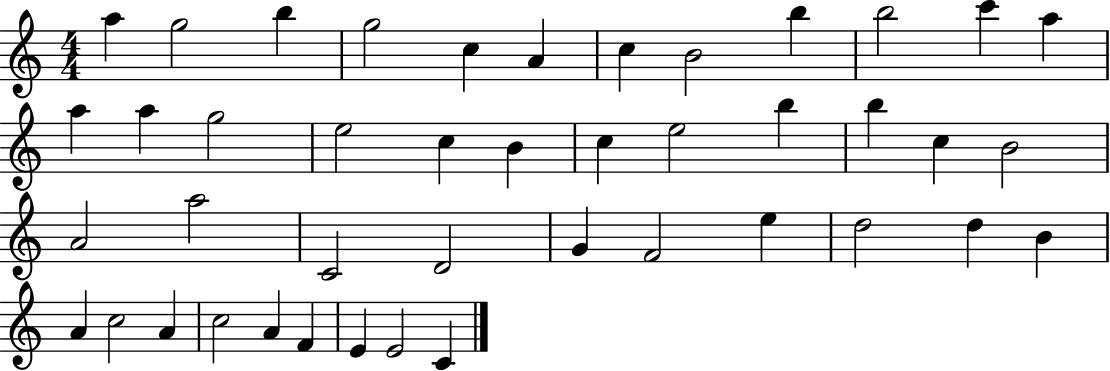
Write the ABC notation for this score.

X:1
T:
M:4/4
L:1/8
K:C
a2 g4 b2 | g4 c2 A2 | c2 B4 b2 | b4 c'2 a2 |
a2 a2 g4 | e4 c2 B2 | c2 e4 b2 | b2 c2 B4 |
A4 a4 | C4 D4 | G2 F4 e2 | d4 d2 B2 |
A2 c4 A2 | c4 A2 F2 | E2 E4 C2 |]